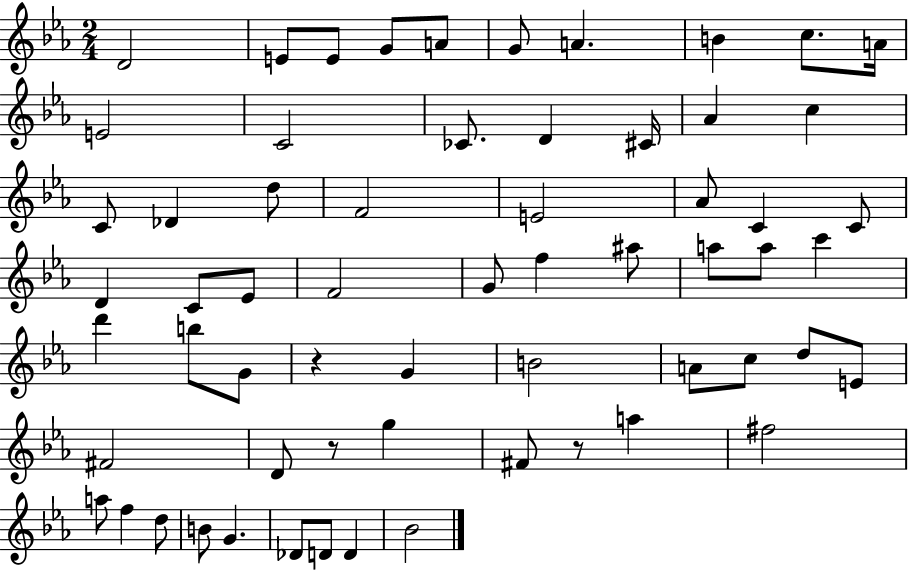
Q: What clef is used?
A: treble